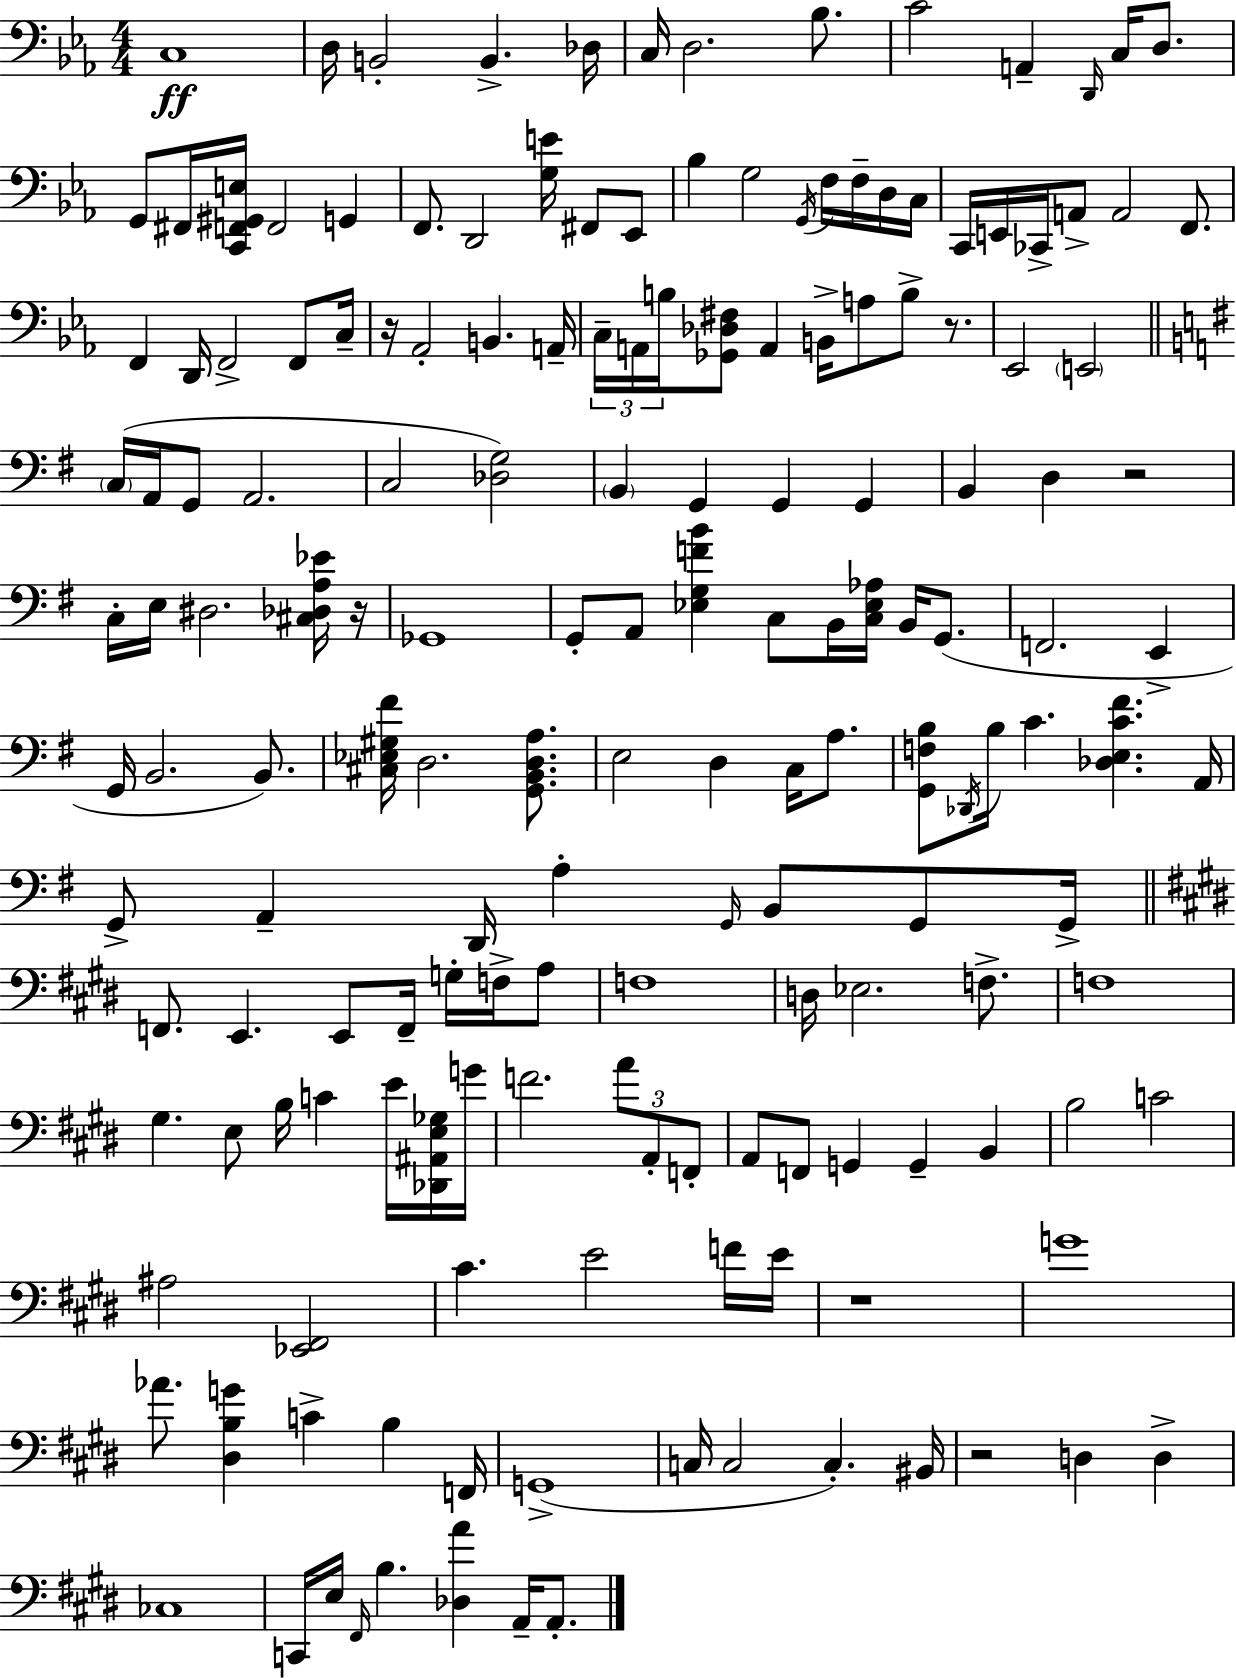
X:1
T:
M:4/4
L:1/8
K:Cm clef=bass
!ff!C,8 | D,/2 .=B,,4 !accent!=B,,3 _D,/2 | C,/2 D,6 B,3/2 | C4 !tenuto!=A,,2 {D,,/2} C,/2 D,3/2 |
G,, ^F,,/2 [C,,=F,,^G,,=E,]/2 =F,,4 =G,,2 | F,,3/2 D,,4 [G,=E]/2 ^F,, _E,, | B,2 G,4 {/G,,/2} F,/2 !tenuto!F,/2 D,/2 C,/2 | C,,/2 =E,,/2 !accent!_C,,/2 !accent!=A,, =A,,4 F,,3/2 |
F,,2 D,,/2 !accent!F,,4 F,, !tenuto!C,/2 | z/2 .A,,4 =B,,3 !tenuto!=A,,/2 | (3!tenuto!C,/2 =A,,/2 =B,/2 [_G,,_D,^F,] =A,,2 !accent!=B,,/2 =A, !accent!=B, z3/2 | E,,4 =E,,4 ||
K:Em clef=bass
(C,/2 A,,/2 G,, A,,6 | C,4 [_D,G,]4) | B,,2 G,,2 G,,2 G,,2 | B,,2 D,2 z4 |
.C,/2 E,/2 ^D,6 [^C,_D,A,_E]/2 z/2 | _G,,8 | .G,, A,, [_E,G,=FB]2 C, B,,/2 [C,_E,_A,]/2 B,,/2 (G,,3/2 | =F,,6 !accent!E,,2 |
G,,/2 B,,6 B,,3/2) | [^C,_E,^G,F]/2 D,6 [=G,,B,,D,A,]3/2 | E,4 D,2 C,/2 A,3/2 | [G,,=F,B,] {/_D,,/2} B,/2 C3 [_D,E,C^F]3 A,,/2 |
!accent!G,, !tenuto!A,,2 D,,/2 .A,2 {G,,/2} B,, G,, !accent!G,,/2 ||
K:E clef=bass
=F,,3/2 E,,3 E,, !tenuto!=F,,/2 .=G,/2 !accent!=F,/2 A, | =F,8 | =D,/2 _E,6 !accent!=F,3/2 | =F,8 |
G,3 E, B,/2 =C2 E/2 [_D,,^A,,E,_G,]/2 =G/2 | =F6 (3A .A,, .=F,, | A,, =F,, =G,,2 !tenuto!=G,,2 B,,2 | B,4 =C4 |
^A,4 [_E,,F,,]4 | C3 E4 =F/2 E/2 | z8 | =G8 |
_A3/2 [D,B,=G]2 !accent!=C2 B,2 =F,,/2 | (!accent!=G,,8 | =C,/2 =C,4 .=C,3) ^B,,/2 | z4 =D,2 !accent!=D,2 |
_C,8 | =C,,/2 E,/2 {F,,/2} B,3 [_D,A]2 !tenuto!A,,/2 .A,,3/2 |]